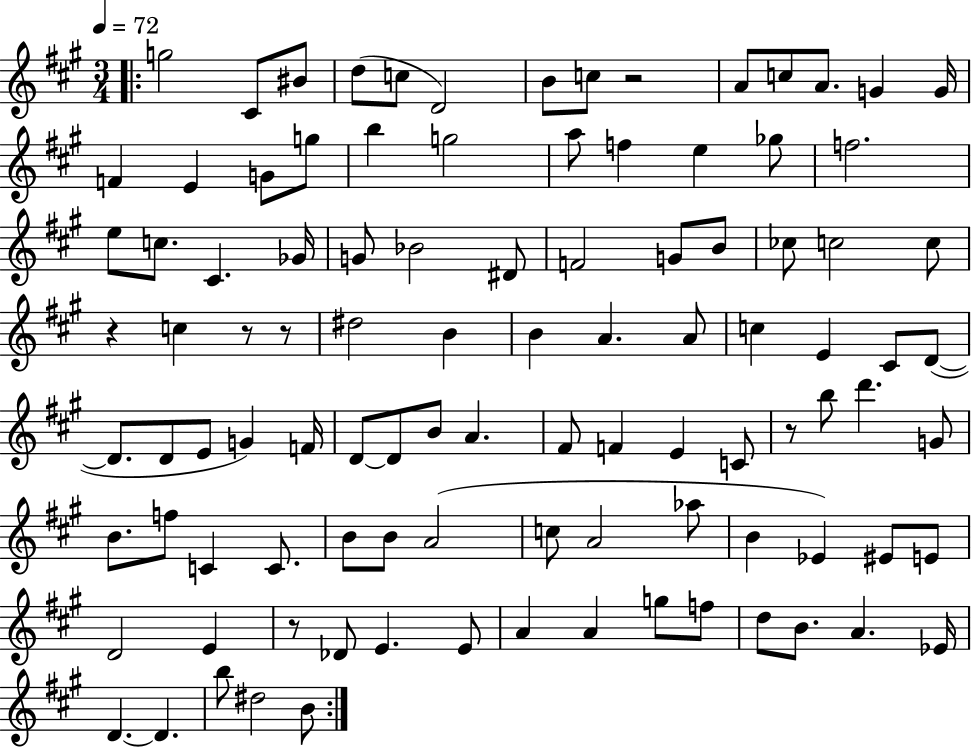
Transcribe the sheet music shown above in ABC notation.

X:1
T:
M:3/4
L:1/8
Q:1/4=72
K:A
|: =g4 C ^B | (d =c D4) | B =c z4 | A =c A3/2 =G2 =G/2 |
=F2 E2 =G =g | b2 =g4 | a =f2 e2 _g | =f6 |
e =c3/2 ^C3 _G/2 | =G _B4 ^D | =F4 =G B | _c =c4 =c |
z2 =c2 z z | ^d4 B2 | B2 A3 A | =c2 E2 ^C (D- |
D3/2 D E =G2) =F/2 | D- D B A3 | F =F2 E2 =C | z b d'3 =G |
B3/2 =f =C2 =C3/2 | B B (A4 | =c A4 _a | B2 _E2) ^E =E |
D4 E2 | z _D E3 E | A2 A2 =g =f | d B3/2 A3 _E/2 |
D3- D3 | b ^d4 B :|